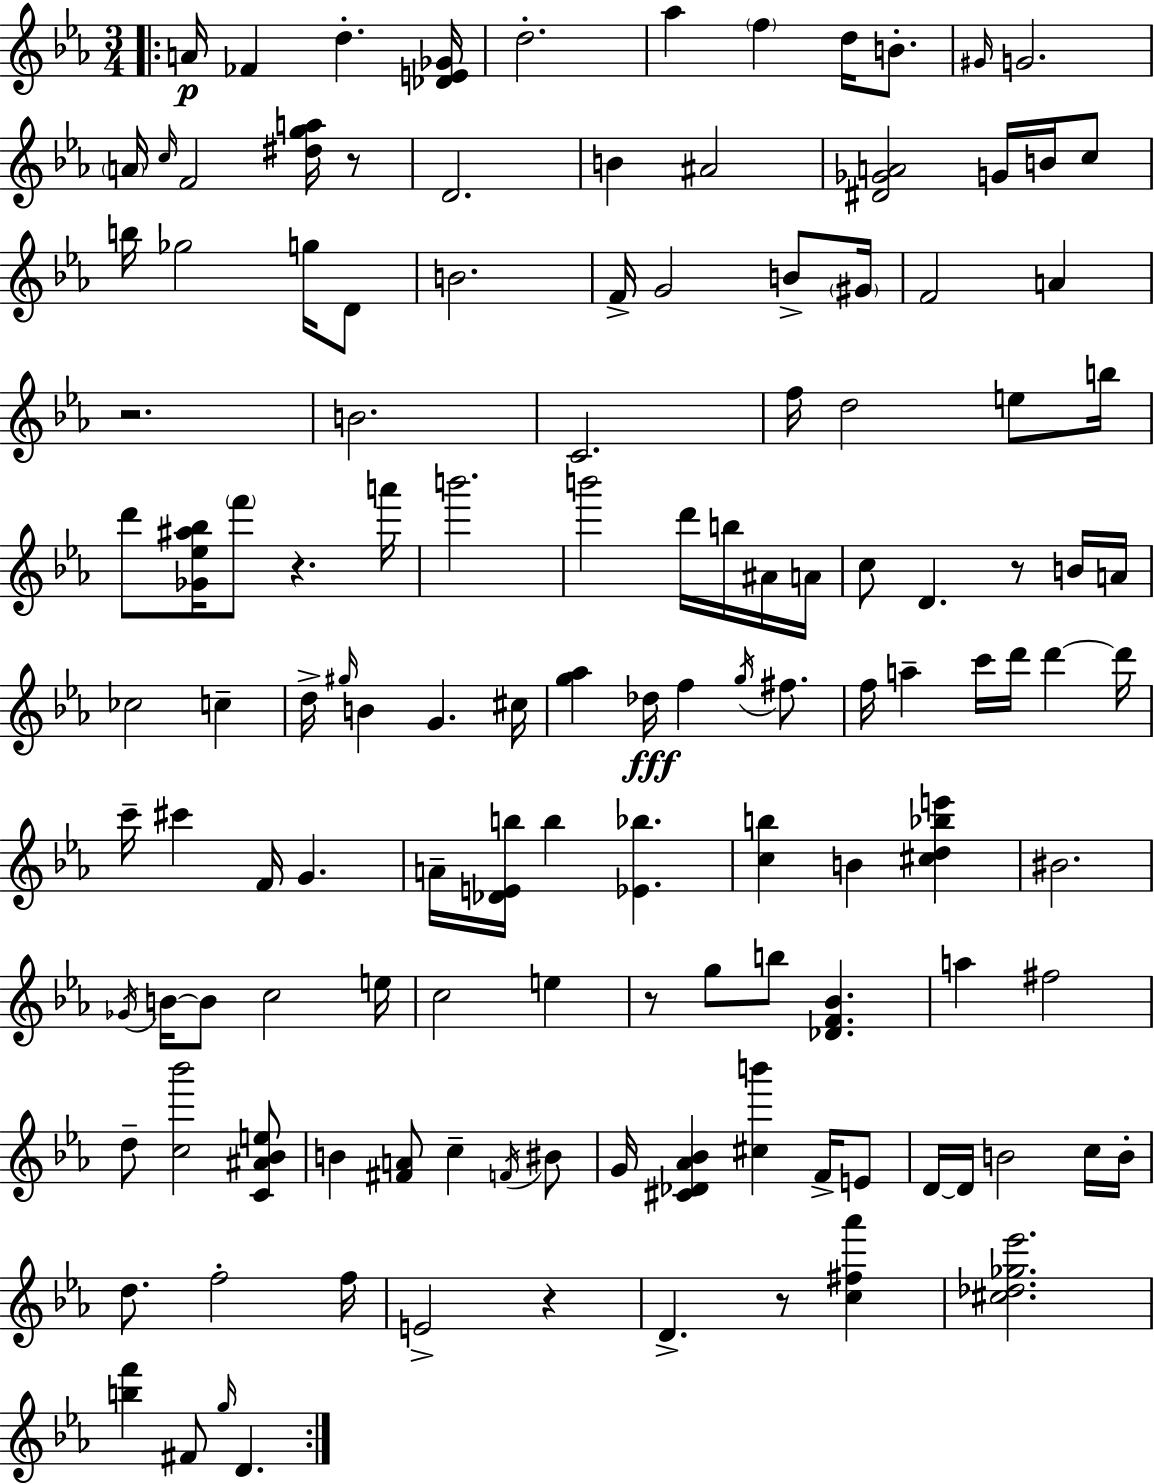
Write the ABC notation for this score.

X:1
T:
M:3/4
L:1/8
K:Cm
|: !p!=A/2 _F2 .d3 [_D=E_G]/2 | .d6 | a2 f2 d/2 .=B3/2 | {^G/2} =G6 |
=A/2 {c/2} F4 [^dg=a]/2 z | D6 | =B2 ^A4 | [^D_G=A]4 =G/2 =B/2 c |
=b/2 _g4 =g/2 D | =B6 | !accent!F/2 G4 !accent!=B ^G/2 | F4 =A2 |
z6 | =B6 | C6 | f/2 d4 =e =b/2 |
d' [_Ge^ab]/2 f' z3 =a'/2 | =b'6 | =b'4 d'/2 =b/2 ^A/2 =A/2 | c D3 z =B/2 =A/2 |
_c4 !tenuto!=c2 | !accent!d/2 {^g/2} =B2 =G3 ^c/2 | [ga]2 !fff!_d/2 f2 {/g/2} ^f3/2 | f/2 !tenuto!=a2 c'/2 d'/2 d'2- d'/2 |
!tenuto!c'/2 ^c'2 F/2 G3 | !tenuto!=A/2 [_D=E=b]/2 =b2 [_E_b]3 | [c=b]2 =B2 [^cd_b=e']2 | ^B6 |
{/_G/2} =B/2- =B c4 =e/2 | c4 =e2 | z g =b [_DF_B]3 | =a2 ^f4 |
!tenuto!d [cb']4 [C^AB=e] | =B2 [^F=A] !tenuto!c2 {/=F/2} ^B | G/2 [^C_DAB]2 [^c=b']2 !accent!F/2 =E | D/2- D/2 =B4 c/2 .=B/2 |
d3/2 .f4 f/2 | !accent!=E4 z2 | !accent!D3 z [c^fa']2 | [^c_d_ge']6 |
[=bf']2 ^F {g/2} D3 :|